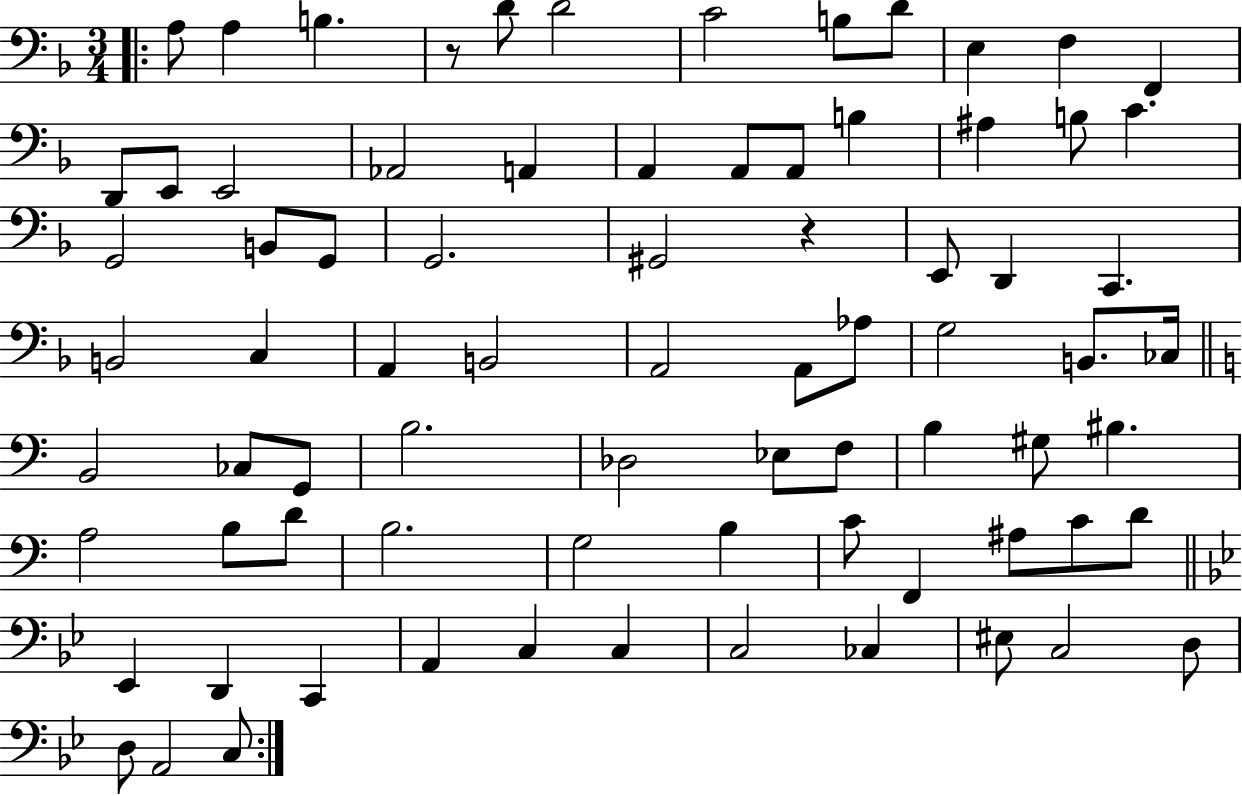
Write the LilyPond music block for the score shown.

{
  \clef bass
  \numericTimeSignature
  \time 3/4
  \key f \major
  \repeat volta 2 { \bar ".|:" a8 a4 b4. | r8 d'8 d'2 | c'2 b8 d'8 | e4 f4 f,4 | \break d,8 e,8 e,2 | aes,2 a,4 | a,4 a,8 a,8 b4 | ais4 b8 c'4. | \break g,2 b,8 g,8 | g,2. | gis,2 r4 | e,8 d,4 c,4. | \break b,2 c4 | a,4 b,2 | a,2 a,8 aes8 | g2 b,8. ces16 | \break \bar "||" \break \key a \minor b,2 ces8 g,8 | b2. | des2 ees8 f8 | b4 gis8 bis4. | \break a2 b8 d'8 | b2. | g2 b4 | c'8 f,4 ais8 c'8 d'8 | \break \bar "||" \break \key bes \major ees,4 d,4 c,4 | a,4 c4 c4 | c2 ces4 | eis8 c2 d8 | \break d8 a,2 c8 | }
}